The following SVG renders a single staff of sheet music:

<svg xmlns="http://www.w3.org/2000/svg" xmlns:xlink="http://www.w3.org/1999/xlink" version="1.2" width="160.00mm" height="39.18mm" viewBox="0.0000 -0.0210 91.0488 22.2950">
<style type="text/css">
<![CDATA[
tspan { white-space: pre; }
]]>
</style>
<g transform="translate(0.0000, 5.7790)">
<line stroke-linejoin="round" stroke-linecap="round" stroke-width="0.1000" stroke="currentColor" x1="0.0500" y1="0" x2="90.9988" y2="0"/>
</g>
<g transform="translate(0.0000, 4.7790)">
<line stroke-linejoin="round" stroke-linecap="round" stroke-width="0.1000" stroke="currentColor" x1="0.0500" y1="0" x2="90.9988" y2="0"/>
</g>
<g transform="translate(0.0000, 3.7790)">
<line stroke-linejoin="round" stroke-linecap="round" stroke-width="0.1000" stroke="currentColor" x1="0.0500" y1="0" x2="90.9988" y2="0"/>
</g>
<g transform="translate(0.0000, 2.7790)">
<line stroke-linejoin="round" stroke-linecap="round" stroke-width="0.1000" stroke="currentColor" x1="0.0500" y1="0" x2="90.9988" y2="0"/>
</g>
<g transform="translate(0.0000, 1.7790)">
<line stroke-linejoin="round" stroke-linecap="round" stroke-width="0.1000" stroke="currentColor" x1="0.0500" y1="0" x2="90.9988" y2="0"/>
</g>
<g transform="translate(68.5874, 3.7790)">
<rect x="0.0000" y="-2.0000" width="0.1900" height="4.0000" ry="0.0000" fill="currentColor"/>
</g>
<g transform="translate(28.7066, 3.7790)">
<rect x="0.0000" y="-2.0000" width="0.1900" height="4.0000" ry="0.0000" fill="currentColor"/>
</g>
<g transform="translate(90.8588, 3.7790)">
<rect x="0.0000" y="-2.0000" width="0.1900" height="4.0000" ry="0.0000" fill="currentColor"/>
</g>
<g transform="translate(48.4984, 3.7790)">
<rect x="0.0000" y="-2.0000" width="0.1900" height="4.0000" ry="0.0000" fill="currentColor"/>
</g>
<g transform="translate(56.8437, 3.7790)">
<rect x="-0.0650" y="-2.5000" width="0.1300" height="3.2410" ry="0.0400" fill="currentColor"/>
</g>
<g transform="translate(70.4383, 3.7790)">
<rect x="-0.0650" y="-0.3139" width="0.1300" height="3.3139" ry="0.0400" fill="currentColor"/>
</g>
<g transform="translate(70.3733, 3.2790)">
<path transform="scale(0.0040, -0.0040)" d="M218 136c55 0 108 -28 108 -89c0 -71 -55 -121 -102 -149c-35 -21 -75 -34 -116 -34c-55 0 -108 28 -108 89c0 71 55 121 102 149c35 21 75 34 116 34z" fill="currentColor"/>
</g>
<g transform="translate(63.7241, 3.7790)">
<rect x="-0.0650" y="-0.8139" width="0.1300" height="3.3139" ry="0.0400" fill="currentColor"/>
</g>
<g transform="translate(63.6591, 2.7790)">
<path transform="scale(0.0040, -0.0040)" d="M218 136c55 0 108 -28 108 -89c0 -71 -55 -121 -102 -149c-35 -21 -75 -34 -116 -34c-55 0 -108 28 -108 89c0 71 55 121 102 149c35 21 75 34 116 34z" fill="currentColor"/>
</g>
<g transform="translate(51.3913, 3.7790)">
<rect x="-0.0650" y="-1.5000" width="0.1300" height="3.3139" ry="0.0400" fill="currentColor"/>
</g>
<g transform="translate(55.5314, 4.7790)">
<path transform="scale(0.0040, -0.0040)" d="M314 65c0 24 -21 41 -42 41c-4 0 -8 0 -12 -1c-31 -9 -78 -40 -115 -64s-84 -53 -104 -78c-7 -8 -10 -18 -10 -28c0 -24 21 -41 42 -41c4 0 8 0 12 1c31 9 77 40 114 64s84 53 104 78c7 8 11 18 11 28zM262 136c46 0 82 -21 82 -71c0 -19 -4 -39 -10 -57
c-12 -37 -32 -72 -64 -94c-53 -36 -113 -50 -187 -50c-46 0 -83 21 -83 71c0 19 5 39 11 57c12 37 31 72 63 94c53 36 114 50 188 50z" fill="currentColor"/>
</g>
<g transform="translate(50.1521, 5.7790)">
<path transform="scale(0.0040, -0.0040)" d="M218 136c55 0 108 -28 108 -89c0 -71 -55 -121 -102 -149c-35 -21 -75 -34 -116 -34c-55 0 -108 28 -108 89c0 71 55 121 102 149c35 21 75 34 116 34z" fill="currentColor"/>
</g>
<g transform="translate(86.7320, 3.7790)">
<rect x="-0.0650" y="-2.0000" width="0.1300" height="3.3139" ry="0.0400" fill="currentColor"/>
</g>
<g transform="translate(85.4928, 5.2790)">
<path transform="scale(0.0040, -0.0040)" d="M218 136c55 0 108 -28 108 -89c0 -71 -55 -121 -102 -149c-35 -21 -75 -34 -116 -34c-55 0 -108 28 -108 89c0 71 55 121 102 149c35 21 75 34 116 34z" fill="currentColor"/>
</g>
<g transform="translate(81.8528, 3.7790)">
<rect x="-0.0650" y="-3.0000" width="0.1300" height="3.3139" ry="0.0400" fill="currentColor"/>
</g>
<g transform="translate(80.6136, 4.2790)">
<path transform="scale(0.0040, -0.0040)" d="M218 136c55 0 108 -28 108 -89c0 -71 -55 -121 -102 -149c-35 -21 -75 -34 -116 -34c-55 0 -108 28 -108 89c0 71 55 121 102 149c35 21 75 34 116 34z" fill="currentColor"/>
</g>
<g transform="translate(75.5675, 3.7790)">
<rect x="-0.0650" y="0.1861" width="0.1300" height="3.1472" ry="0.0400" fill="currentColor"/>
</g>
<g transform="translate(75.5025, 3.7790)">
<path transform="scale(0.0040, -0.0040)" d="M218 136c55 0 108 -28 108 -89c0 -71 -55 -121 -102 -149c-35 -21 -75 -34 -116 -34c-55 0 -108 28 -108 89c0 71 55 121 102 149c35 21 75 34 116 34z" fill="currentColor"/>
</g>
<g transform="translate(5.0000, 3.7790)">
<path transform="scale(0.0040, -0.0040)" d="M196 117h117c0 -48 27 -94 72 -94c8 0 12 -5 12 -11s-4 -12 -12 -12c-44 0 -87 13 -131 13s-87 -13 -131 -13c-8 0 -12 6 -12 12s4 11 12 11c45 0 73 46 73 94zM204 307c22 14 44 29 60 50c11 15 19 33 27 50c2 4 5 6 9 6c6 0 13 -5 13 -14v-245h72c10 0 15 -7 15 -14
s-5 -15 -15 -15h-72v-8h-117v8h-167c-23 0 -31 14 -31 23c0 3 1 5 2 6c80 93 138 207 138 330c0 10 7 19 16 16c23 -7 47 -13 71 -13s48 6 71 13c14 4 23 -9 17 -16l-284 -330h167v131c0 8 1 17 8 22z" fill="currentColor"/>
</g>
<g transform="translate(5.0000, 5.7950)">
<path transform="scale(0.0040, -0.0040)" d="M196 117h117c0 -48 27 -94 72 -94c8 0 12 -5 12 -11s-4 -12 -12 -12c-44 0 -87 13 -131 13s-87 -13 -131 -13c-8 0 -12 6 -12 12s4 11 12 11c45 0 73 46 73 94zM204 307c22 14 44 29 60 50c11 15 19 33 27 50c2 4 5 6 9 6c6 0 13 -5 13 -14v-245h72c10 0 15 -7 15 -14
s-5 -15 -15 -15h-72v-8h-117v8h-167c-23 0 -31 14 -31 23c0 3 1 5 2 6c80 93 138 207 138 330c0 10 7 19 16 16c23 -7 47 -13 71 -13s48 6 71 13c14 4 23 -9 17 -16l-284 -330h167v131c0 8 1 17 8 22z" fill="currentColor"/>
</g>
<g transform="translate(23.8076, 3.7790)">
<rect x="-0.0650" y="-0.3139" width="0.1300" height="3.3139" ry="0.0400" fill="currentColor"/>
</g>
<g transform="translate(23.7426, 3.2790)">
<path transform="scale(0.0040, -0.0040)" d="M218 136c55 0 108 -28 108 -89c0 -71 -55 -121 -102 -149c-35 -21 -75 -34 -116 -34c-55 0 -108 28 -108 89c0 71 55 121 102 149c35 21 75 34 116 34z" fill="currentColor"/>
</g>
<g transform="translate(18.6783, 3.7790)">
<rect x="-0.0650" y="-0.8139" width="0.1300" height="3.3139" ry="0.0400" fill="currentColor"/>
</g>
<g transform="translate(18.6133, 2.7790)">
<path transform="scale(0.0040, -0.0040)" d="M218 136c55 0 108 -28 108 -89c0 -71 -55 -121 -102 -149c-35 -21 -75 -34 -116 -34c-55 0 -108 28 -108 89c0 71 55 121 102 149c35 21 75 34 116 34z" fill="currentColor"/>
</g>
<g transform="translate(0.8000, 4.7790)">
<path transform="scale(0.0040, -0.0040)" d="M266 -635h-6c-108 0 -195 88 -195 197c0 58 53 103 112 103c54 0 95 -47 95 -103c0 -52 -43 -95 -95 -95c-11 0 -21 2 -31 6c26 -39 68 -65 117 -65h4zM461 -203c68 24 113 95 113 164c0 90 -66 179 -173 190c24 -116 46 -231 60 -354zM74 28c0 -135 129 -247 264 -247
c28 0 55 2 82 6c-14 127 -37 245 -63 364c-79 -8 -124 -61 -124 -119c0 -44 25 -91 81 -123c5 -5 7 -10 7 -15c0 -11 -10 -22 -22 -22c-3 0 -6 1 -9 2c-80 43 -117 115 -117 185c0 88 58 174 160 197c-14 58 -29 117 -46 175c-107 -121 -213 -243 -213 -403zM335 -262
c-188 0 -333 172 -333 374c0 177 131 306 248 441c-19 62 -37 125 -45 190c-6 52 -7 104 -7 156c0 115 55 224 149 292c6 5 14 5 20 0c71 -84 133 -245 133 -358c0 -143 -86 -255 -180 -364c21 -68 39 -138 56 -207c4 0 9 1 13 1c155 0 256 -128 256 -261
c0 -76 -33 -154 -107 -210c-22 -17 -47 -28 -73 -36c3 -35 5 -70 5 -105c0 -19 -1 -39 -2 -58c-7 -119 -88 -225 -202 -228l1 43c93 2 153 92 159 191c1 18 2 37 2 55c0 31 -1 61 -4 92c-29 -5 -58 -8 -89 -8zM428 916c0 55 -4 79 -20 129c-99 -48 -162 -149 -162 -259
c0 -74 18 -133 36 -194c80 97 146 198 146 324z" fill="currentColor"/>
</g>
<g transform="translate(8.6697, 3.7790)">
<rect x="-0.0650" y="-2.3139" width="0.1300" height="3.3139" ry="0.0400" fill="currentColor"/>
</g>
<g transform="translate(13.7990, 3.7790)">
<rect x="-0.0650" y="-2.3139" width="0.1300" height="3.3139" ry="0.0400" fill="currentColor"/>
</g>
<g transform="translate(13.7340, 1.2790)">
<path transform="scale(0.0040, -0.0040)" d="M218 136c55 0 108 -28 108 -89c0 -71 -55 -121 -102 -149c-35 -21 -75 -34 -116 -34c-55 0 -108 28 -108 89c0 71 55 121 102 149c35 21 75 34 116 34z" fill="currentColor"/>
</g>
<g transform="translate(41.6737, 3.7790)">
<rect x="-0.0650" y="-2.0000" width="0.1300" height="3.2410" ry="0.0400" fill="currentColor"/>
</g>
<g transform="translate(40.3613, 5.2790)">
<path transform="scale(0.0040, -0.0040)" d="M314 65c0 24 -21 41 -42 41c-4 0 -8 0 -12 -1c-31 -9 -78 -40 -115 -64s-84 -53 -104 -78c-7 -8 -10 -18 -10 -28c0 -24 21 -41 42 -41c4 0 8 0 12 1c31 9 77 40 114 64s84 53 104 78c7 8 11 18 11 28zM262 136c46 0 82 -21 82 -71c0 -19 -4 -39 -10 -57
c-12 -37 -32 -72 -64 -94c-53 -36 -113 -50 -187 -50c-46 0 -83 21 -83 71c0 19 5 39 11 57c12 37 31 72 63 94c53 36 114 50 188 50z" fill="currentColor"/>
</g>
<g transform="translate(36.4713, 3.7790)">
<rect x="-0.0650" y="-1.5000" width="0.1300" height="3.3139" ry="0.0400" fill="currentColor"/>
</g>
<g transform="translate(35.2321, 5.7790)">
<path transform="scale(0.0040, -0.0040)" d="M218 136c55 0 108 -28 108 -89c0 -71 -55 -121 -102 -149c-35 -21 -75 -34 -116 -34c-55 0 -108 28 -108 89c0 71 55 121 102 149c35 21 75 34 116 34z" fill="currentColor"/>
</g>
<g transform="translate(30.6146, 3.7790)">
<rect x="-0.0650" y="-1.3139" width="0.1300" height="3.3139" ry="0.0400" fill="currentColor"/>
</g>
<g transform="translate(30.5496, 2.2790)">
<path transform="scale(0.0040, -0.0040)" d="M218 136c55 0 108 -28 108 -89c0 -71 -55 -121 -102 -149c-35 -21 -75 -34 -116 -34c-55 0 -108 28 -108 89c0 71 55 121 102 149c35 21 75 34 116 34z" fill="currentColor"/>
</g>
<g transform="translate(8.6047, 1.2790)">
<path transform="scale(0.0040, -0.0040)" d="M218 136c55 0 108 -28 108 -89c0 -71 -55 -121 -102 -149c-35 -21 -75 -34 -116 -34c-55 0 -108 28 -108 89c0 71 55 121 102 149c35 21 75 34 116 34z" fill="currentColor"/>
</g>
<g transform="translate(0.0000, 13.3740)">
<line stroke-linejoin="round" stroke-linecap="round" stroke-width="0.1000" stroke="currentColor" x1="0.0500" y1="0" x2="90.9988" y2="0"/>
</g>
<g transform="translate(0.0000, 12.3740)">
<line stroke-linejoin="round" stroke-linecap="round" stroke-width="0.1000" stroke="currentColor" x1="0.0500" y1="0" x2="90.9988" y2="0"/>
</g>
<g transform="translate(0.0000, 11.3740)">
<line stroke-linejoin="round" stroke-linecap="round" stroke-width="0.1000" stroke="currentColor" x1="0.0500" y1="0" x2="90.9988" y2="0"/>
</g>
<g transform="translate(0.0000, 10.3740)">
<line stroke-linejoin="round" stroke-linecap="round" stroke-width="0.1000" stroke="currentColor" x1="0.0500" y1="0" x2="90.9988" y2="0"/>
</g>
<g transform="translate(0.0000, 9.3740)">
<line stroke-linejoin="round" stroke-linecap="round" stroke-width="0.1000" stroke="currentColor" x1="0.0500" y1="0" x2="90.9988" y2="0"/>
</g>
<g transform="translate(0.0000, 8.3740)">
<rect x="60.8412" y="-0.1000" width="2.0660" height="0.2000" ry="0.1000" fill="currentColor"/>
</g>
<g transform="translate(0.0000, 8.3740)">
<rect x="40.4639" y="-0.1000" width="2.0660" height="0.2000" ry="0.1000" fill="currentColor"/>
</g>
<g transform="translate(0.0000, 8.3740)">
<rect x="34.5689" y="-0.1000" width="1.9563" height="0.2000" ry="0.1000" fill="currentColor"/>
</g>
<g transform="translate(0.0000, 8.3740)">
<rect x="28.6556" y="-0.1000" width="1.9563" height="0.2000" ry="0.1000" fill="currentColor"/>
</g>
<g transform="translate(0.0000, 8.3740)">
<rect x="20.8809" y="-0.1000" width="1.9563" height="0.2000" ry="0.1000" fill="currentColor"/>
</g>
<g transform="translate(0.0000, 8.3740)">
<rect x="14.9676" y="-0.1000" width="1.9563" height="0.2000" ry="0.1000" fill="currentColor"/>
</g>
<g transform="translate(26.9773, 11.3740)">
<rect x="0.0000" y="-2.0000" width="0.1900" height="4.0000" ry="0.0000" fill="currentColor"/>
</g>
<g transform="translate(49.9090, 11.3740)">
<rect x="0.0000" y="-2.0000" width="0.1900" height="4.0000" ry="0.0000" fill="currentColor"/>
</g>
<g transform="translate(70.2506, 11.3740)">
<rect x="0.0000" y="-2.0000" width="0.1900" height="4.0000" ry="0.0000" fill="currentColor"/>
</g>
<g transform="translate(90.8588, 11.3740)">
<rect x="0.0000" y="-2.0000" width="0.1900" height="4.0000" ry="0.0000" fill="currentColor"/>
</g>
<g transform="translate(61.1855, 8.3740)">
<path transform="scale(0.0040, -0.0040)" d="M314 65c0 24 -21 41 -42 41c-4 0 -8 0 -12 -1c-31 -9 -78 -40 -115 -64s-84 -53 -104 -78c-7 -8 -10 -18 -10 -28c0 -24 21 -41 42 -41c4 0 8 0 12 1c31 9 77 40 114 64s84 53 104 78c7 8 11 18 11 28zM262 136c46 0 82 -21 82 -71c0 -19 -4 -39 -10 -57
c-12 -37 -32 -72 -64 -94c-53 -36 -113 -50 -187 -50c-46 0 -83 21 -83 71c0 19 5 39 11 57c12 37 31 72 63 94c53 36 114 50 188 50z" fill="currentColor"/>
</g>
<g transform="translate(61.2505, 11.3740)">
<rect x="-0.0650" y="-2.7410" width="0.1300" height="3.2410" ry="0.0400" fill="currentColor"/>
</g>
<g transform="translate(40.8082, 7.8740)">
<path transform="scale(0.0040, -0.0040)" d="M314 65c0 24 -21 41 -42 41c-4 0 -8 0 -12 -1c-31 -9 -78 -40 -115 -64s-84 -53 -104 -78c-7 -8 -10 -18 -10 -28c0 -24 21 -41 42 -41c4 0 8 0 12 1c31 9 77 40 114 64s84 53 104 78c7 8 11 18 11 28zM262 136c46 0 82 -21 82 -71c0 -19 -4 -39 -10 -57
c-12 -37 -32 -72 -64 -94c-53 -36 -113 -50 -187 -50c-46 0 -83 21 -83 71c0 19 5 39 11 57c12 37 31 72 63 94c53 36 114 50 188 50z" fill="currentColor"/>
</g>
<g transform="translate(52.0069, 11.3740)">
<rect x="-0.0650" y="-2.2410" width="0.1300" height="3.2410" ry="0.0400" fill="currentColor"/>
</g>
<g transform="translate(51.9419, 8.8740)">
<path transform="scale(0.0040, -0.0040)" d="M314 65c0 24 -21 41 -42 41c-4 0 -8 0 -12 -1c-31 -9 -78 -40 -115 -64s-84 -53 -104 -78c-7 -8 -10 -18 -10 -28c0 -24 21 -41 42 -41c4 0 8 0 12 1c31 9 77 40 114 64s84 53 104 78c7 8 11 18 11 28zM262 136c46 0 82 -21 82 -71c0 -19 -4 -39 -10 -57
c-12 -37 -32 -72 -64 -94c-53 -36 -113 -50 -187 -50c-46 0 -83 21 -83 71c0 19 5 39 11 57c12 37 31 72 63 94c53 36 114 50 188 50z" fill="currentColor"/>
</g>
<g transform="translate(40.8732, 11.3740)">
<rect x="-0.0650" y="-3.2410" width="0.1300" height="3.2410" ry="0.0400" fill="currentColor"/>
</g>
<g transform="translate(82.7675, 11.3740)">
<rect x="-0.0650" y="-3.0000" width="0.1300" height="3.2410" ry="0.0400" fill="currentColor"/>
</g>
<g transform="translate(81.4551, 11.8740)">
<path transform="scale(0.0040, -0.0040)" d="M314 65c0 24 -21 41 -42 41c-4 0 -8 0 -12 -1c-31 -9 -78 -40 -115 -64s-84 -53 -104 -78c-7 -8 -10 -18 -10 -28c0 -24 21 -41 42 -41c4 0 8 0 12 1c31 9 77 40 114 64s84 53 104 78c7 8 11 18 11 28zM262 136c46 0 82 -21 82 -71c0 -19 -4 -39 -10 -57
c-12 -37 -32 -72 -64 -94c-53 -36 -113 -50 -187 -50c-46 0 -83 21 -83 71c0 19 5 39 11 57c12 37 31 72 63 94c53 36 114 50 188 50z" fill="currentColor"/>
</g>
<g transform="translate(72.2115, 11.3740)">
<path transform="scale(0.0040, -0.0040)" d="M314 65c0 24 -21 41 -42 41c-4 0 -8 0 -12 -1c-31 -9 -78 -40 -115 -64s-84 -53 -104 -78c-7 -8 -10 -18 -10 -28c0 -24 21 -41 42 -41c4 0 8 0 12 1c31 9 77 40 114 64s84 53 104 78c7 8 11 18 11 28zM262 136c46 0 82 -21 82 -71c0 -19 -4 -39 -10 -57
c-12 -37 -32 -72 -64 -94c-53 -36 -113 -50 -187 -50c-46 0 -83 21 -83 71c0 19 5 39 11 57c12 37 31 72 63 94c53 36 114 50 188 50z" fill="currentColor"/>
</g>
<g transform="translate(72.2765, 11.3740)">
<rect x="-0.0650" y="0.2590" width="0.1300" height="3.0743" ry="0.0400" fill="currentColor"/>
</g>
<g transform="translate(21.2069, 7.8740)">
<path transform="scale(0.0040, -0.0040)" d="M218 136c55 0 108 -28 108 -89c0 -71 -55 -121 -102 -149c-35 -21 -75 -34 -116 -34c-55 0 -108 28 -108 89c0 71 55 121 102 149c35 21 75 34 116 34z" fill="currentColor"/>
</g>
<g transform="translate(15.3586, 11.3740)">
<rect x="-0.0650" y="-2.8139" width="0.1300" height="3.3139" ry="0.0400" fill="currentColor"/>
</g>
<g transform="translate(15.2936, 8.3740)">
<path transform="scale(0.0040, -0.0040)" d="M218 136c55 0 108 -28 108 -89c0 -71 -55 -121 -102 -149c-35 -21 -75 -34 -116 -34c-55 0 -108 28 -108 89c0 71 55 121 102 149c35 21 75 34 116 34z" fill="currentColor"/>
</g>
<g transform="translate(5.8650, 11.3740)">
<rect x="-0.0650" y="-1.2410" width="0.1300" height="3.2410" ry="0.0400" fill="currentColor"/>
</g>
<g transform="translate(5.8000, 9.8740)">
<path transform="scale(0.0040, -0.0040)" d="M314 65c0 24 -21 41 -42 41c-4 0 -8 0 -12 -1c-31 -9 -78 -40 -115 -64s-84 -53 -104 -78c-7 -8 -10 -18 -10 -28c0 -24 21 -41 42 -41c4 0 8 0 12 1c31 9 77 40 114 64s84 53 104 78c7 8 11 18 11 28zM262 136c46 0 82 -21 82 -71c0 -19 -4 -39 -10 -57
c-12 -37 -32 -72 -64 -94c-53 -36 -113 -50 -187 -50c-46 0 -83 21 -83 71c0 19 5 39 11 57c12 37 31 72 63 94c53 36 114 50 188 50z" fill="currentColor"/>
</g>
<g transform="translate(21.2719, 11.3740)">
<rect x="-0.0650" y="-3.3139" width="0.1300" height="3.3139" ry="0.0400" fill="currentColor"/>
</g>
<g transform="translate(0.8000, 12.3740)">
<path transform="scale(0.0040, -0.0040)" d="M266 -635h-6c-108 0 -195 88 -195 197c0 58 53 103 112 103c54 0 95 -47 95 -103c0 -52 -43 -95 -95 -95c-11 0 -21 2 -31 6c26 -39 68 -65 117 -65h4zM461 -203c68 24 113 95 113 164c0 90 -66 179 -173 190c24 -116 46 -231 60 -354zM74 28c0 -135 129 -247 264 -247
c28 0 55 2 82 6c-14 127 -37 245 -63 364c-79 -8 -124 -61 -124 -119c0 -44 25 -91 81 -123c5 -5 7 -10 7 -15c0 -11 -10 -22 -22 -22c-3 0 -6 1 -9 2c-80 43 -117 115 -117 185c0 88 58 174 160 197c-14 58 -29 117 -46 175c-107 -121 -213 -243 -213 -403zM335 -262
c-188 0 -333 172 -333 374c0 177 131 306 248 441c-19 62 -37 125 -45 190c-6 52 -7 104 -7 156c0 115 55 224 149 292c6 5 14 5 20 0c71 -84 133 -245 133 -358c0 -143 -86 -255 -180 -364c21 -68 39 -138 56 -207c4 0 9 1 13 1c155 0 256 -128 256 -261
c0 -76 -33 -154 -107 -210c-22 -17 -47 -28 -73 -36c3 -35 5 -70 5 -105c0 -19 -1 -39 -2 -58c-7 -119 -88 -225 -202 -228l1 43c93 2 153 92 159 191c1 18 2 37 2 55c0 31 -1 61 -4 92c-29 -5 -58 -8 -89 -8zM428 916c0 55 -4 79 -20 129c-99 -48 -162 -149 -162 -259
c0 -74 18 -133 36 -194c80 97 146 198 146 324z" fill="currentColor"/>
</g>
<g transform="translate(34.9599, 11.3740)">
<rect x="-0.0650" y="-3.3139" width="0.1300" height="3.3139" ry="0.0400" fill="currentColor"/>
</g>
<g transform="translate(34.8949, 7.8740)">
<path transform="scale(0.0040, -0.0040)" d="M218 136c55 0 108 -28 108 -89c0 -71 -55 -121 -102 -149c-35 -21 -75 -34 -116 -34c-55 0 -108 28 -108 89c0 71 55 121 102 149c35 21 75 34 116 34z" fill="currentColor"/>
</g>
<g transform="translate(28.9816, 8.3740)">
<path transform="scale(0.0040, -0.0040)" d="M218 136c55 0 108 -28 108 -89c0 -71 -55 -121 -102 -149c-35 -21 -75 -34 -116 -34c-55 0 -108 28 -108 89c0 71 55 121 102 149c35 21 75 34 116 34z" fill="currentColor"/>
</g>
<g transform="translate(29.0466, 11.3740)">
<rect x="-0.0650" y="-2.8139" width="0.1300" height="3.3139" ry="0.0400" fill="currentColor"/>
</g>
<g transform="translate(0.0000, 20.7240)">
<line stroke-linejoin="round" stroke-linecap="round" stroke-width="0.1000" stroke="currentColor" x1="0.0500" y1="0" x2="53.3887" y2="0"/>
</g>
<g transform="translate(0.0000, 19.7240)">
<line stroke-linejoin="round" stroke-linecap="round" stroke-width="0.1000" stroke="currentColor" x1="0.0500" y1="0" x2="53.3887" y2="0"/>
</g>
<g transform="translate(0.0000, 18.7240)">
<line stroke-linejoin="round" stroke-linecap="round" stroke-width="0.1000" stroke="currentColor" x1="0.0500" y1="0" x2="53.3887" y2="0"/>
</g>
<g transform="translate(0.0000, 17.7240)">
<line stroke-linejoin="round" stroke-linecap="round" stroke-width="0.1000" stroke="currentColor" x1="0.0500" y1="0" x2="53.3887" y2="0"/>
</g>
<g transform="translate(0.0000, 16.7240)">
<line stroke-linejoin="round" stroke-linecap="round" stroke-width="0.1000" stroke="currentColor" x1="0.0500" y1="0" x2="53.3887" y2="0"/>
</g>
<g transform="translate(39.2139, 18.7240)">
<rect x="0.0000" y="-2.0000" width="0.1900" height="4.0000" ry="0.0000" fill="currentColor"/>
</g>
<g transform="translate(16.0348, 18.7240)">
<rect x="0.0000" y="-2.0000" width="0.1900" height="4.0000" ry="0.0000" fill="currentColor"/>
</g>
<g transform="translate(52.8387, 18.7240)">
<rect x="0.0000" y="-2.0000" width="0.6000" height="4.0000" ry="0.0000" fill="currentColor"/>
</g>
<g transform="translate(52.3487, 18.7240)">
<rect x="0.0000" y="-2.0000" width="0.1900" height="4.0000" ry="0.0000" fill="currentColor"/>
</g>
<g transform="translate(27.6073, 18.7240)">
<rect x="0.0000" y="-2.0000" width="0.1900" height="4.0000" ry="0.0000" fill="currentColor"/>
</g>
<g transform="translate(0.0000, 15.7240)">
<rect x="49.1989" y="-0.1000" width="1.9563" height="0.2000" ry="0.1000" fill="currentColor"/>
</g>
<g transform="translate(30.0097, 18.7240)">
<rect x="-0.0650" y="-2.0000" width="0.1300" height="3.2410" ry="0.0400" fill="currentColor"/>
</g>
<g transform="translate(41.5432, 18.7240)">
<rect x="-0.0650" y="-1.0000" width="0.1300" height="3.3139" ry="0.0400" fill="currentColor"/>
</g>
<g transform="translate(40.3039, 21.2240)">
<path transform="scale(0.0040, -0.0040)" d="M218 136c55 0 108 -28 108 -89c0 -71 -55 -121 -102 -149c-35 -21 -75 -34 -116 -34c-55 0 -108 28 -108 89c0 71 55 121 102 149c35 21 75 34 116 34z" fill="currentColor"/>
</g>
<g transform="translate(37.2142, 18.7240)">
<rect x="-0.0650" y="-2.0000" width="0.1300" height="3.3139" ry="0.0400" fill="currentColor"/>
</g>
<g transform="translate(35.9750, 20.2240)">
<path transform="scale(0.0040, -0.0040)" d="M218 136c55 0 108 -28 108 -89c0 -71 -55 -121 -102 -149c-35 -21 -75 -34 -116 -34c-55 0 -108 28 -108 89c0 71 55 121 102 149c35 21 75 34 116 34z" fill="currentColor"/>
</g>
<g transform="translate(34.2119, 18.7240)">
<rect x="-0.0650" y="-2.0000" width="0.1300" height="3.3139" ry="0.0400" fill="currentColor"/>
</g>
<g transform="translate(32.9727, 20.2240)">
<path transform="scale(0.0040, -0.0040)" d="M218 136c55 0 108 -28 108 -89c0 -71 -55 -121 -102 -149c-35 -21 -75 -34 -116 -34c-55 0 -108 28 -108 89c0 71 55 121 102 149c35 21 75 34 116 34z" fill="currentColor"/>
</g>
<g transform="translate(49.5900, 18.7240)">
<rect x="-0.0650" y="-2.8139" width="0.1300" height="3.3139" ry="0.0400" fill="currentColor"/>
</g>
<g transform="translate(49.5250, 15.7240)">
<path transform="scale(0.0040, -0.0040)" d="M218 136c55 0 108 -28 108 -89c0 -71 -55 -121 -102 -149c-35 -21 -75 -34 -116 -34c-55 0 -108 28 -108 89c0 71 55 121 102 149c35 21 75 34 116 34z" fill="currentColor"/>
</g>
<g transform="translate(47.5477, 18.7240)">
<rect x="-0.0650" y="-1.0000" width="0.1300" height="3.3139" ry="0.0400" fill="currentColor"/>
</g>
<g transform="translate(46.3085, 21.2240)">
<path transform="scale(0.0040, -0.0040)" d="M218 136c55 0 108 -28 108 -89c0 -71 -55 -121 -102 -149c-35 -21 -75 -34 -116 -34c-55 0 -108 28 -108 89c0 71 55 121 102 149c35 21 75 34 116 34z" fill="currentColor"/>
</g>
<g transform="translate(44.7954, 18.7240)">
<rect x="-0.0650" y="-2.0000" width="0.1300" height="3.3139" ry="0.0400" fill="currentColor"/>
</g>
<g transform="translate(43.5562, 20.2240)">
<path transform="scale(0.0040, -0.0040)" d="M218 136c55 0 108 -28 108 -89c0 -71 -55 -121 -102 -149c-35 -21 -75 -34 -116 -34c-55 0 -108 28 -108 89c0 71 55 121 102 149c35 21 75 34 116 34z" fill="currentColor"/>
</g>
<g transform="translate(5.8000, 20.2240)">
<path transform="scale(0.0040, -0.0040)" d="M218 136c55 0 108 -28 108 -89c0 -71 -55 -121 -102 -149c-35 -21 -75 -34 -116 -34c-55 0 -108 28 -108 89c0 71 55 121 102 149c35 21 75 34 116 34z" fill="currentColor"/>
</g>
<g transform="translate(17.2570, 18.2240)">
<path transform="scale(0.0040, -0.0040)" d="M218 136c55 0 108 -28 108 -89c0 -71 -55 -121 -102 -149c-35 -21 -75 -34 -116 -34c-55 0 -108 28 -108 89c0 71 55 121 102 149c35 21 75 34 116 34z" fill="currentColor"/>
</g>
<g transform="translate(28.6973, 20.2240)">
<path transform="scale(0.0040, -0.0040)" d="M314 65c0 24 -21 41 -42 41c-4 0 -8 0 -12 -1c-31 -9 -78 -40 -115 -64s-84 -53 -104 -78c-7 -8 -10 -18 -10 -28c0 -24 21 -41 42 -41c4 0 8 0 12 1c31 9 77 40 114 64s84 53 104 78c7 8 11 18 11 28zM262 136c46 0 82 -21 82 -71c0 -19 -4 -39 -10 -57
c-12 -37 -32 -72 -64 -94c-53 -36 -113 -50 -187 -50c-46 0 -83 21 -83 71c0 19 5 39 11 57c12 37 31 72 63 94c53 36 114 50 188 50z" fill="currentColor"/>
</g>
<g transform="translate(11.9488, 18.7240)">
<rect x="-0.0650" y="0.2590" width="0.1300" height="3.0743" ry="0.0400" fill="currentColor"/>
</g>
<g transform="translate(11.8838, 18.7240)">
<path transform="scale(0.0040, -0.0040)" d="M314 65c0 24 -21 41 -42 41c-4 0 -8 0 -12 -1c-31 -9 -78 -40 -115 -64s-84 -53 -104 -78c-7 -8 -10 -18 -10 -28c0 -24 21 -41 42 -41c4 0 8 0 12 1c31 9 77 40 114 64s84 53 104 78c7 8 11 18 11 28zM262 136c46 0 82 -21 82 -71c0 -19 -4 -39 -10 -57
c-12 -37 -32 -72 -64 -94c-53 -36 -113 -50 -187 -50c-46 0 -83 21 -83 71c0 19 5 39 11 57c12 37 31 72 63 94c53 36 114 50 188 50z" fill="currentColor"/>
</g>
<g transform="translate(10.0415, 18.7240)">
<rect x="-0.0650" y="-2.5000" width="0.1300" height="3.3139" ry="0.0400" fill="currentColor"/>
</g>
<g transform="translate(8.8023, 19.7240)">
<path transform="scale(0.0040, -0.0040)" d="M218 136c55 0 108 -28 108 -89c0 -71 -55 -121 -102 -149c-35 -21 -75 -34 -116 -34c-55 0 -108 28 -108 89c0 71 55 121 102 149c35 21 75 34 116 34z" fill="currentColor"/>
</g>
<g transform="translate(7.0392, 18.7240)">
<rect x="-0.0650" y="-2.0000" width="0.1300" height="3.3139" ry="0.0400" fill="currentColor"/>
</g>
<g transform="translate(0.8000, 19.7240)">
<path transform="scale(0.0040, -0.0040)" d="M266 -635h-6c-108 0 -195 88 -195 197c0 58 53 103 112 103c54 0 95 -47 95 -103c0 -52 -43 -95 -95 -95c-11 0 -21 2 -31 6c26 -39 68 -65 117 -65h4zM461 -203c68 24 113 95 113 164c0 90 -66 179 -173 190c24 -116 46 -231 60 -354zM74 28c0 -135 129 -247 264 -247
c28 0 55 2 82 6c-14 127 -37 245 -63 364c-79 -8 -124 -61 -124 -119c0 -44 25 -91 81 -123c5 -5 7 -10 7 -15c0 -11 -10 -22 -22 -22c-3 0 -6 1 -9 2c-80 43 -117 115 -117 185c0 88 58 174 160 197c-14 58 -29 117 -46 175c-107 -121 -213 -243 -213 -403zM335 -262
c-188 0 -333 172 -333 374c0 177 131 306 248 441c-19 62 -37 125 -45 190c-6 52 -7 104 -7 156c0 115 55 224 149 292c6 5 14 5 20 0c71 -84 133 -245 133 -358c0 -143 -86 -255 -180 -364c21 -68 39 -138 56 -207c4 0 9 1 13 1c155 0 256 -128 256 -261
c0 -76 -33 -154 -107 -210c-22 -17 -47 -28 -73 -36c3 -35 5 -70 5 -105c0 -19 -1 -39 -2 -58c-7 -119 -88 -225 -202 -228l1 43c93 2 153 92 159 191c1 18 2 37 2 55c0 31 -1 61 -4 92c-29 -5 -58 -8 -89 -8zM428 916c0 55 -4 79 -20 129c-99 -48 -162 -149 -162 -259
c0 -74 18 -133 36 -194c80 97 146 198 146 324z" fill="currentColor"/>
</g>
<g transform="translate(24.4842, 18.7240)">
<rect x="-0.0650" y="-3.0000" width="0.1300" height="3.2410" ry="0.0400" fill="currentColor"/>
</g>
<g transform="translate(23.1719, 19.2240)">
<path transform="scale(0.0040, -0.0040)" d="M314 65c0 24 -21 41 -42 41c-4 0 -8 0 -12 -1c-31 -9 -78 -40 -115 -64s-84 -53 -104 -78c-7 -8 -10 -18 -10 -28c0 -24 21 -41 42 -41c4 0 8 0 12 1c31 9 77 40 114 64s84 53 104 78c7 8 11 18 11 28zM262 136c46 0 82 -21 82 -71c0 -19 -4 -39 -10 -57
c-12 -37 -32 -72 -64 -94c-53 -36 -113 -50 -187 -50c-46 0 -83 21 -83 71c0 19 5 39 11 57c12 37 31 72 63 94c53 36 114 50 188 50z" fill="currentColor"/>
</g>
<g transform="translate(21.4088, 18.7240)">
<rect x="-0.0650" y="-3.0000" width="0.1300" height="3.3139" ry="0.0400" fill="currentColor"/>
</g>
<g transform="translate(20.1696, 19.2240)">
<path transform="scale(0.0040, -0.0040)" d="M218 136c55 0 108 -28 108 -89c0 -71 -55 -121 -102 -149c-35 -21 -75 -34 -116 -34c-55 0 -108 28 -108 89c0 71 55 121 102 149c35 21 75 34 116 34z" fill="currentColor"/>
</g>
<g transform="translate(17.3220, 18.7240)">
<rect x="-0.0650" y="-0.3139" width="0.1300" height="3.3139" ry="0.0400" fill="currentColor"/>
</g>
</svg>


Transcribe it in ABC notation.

X:1
T:
M:4/4
L:1/8
K:C
g2 g2 d2 c2 | e2 E2 F4 | E2 G4 d2 | c2 B2 A2 F2 |
e4 a2 b2 | a2 b2 b4 | g4 a4 | B4 A4 |
F2 G2 B4 | c2 A2 A4 | F4 F2 F2 | D2 F2 D2 a2 |]